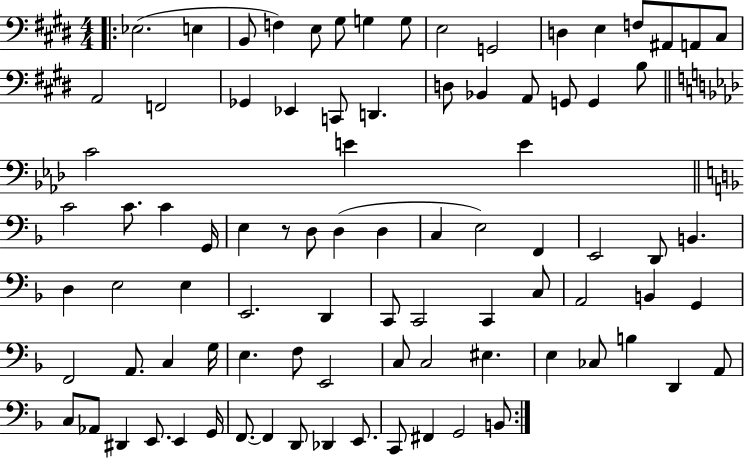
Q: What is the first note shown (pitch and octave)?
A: Eb3